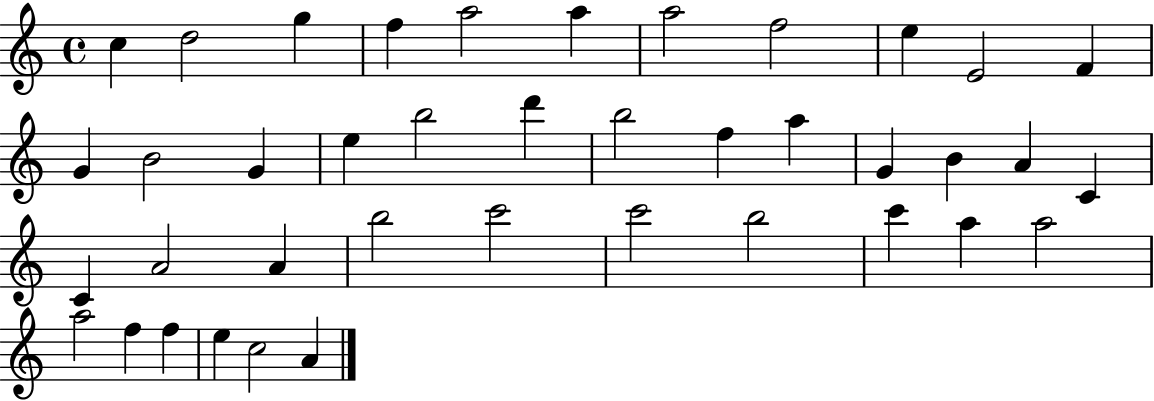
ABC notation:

X:1
T:
M:C
L:1/8
K:C
c2 d4 g2 | f2 a4 a2 | a4 f4 | e2 E4 F2 |
G2 B4 G2 | e2 b4 d'2 | b4 f2 a2 | G2 B2 A2 C2 |
C2 A4 A2 | b4 c'4 | c'4 b4 | c'2 a2 a4 |
a4 f2 f2 | e2 c4 A2 |]